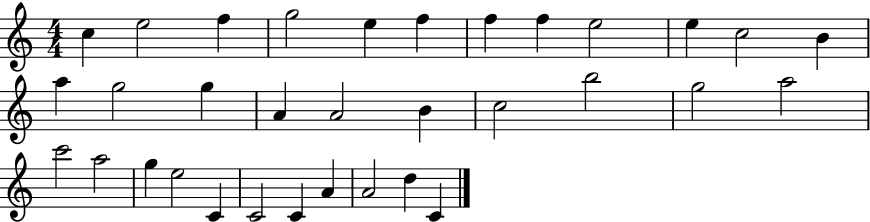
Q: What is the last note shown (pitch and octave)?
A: C4